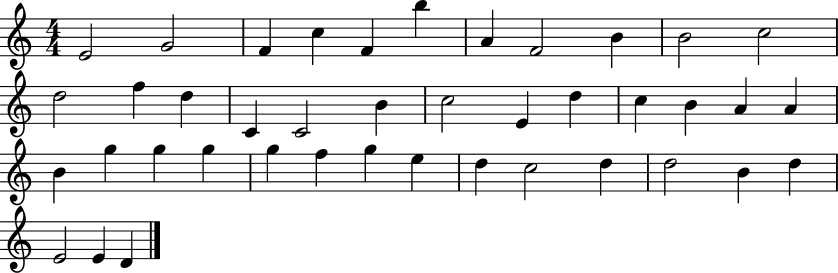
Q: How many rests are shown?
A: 0